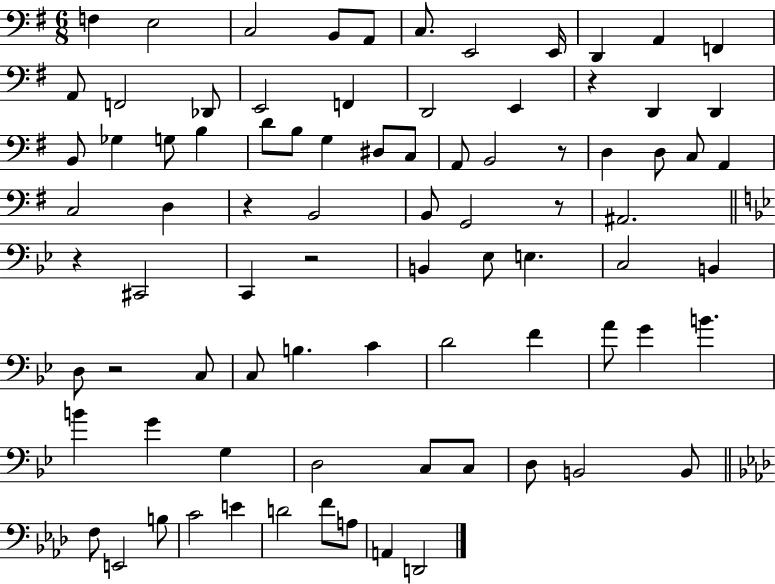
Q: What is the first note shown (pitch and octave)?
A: F3